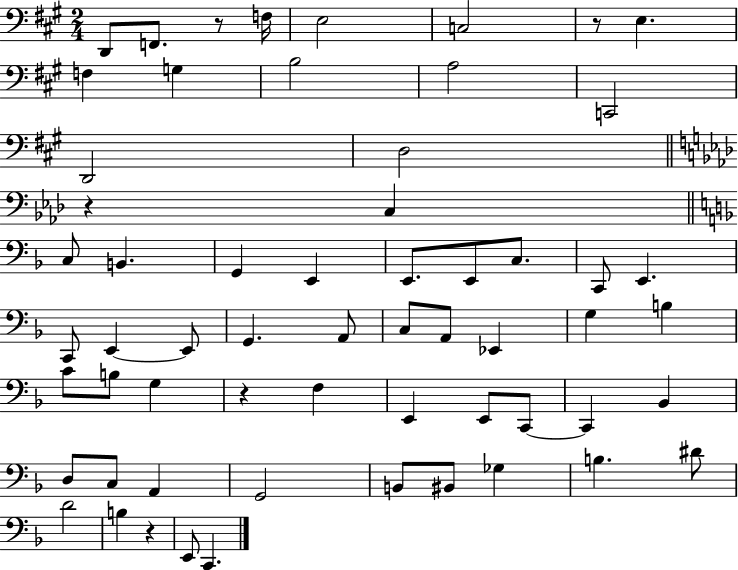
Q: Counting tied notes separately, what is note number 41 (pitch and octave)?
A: C2